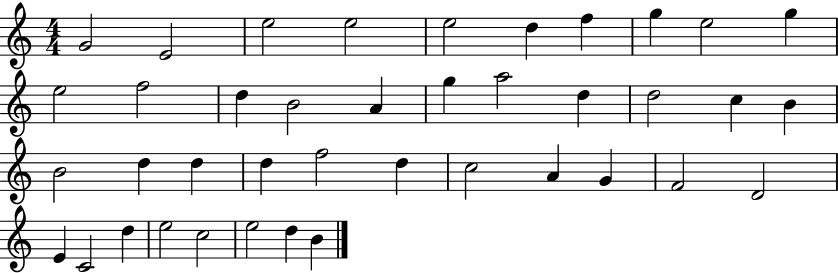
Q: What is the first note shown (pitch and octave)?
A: G4